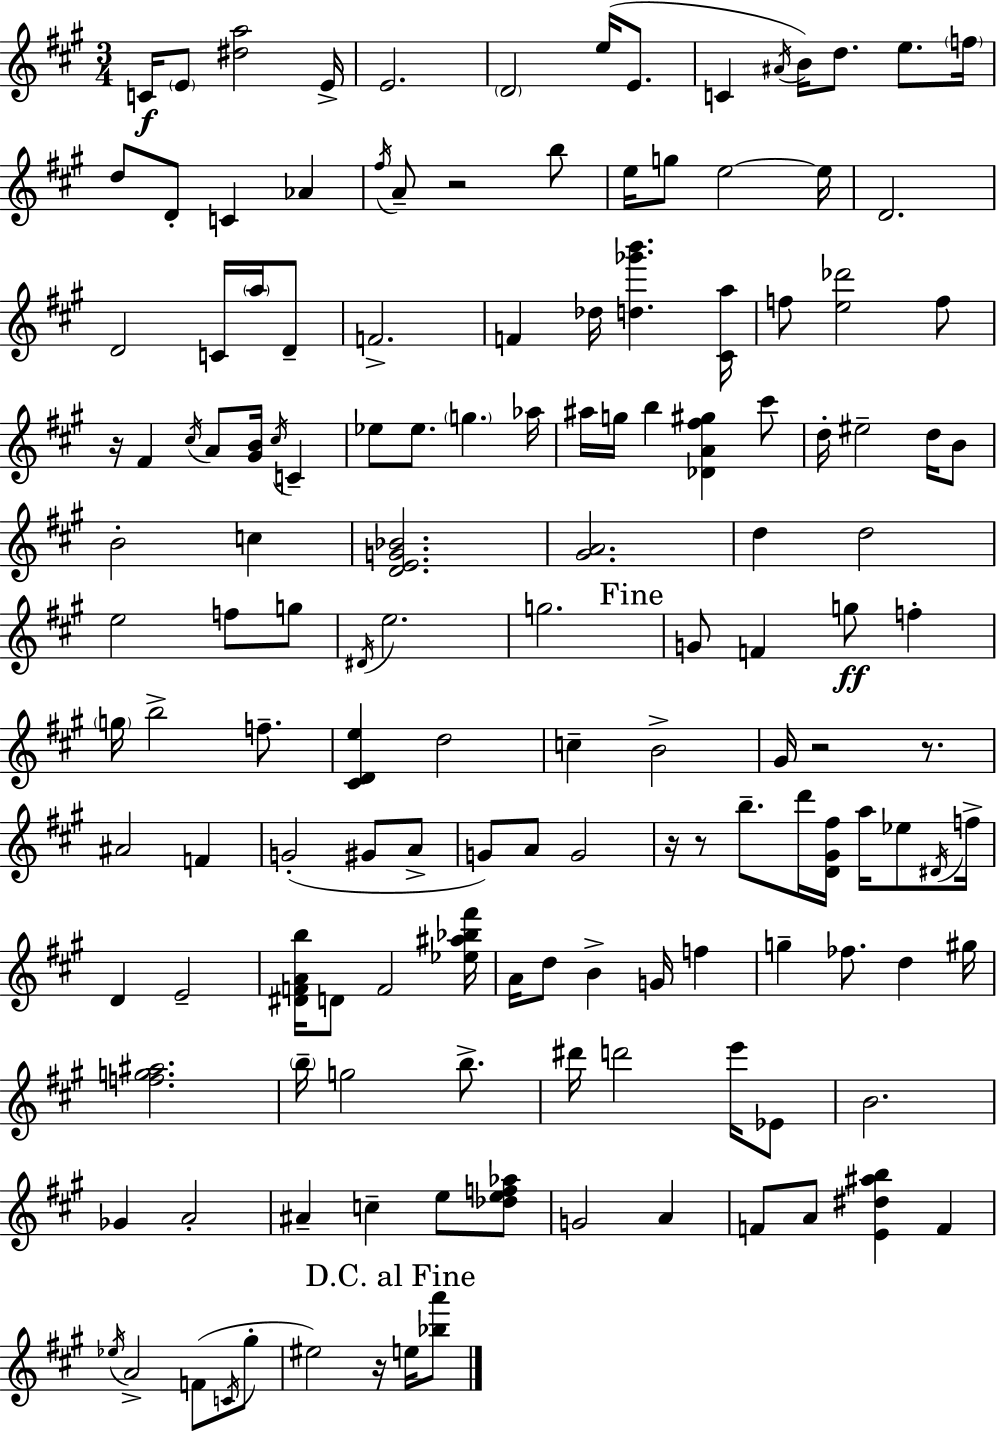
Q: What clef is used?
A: treble